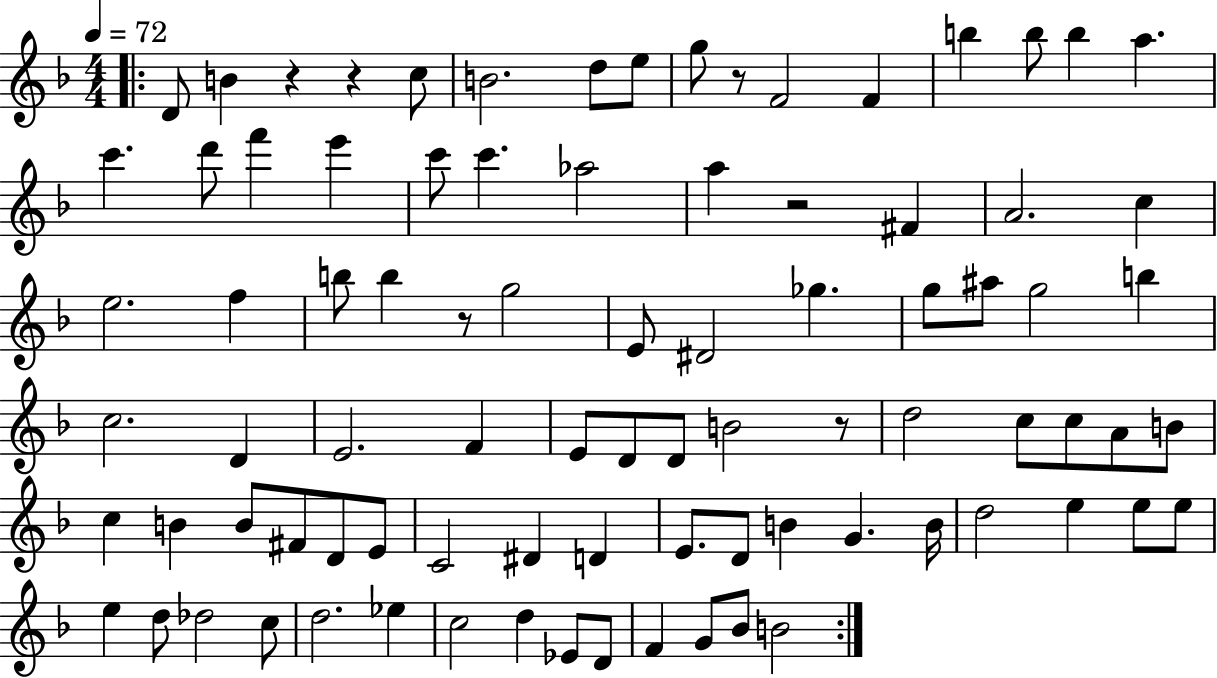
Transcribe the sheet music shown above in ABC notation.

X:1
T:
M:4/4
L:1/8
Q:1/4=72
K:F
|: D =B2 z2 z2 c | =B6 d e | g z F4 F2 | =b2 =b =b2 a3 |
c'3 d' f'2 e'2 | c' c'3 _a4 | a2 z4 ^F2 | A6 c2 |
e6 f2 | =b =b2 z g4 | E ^D4 _g3 | g ^a g4 =b2 |
c6 D2 | E6 F2 | E D D =B4 z | d4 c c A =B |
c2 =B2 =B ^F D E | C4 ^D2 =D2 | E3/2 D =B2 G3 =B/2 | d4 e2 e e |
e2 d _d4 c | d6 _e2 | c4 d2 _E D | F2 G B =B4 :|